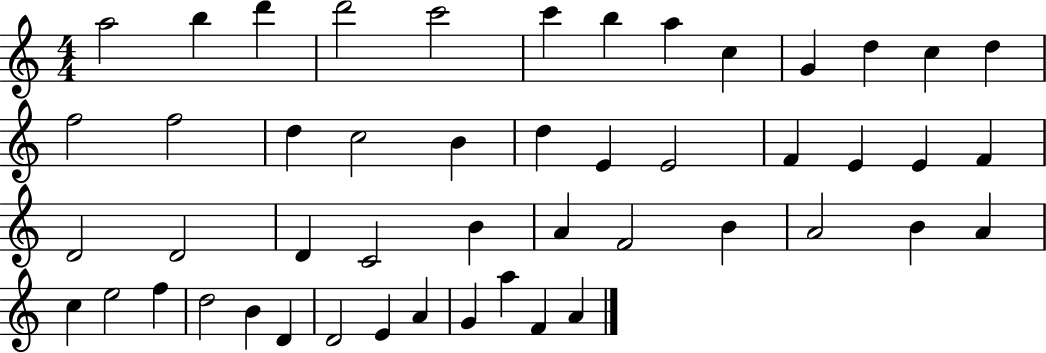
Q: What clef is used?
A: treble